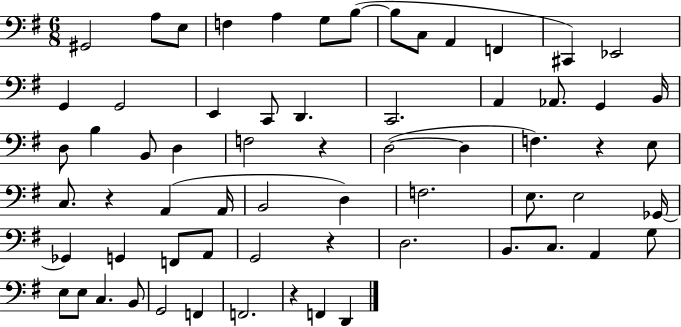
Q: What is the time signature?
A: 6/8